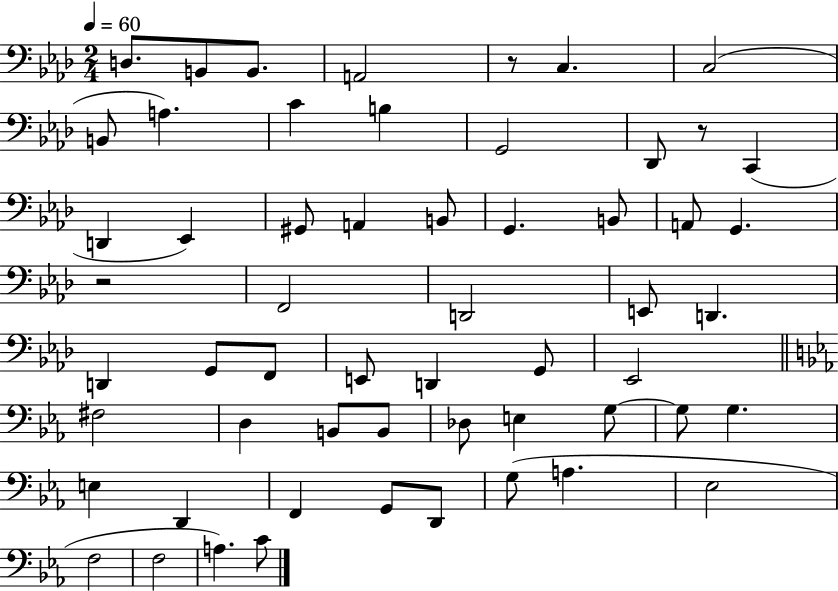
{
  \clef bass
  \numericTimeSignature
  \time 2/4
  \key aes \major
  \tempo 4 = 60
  d8. b,8 b,8. | a,2 | r8 c4. | c2( | \break b,8 a4.) | c'4 b4 | g,2 | des,8 r8 c,4( | \break d,4 ees,4) | gis,8 a,4 b,8 | g,4. b,8 | a,8 g,4. | \break r2 | f,2 | d,2 | e,8 d,4. | \break d,4 g,8 f,8 | e,8 d,4 g,8 | ees,2 | \bar "||" \break \key ees \major fis2 | d4 b,8 b,8 | des8 e4 g8~ | g8 g4. | \break e4 d,4 | f,4 g,8 d,8 | g8( a4. | ees2 | \break f2 | f2 | a4.) c'8 | \bar "|."
}